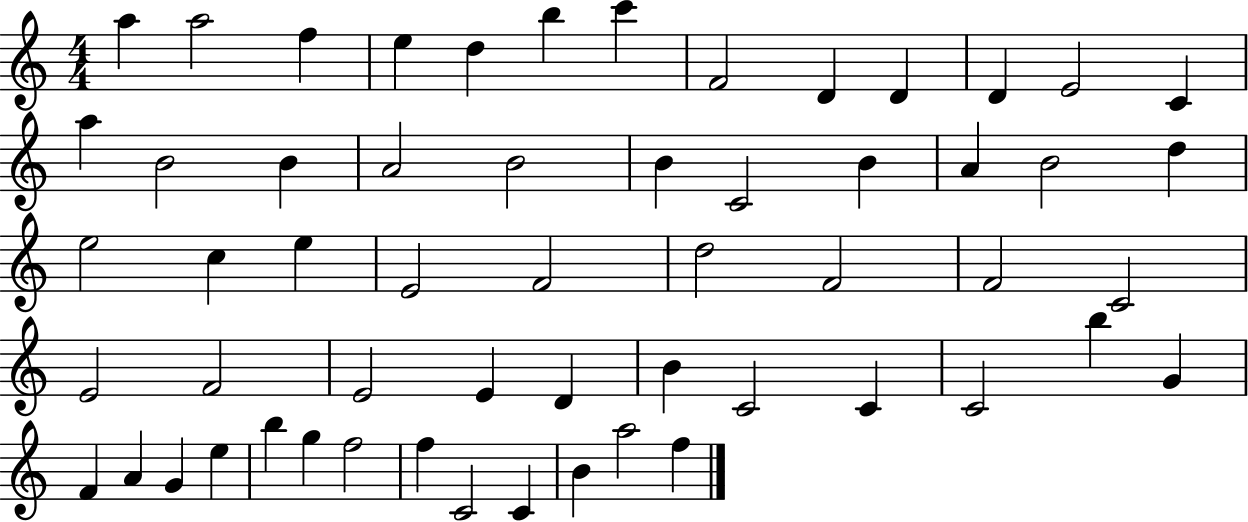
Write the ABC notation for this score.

X:1
T:
M:4/4
L:1/8
K:C
a2 a4 f2 | e2 d2 b2 c'2 | F4 D2 D2 | D2 E4 C2 |
a2 B4 B2 | A4 B4 | B2 C4 B2 | A2 B4 d2 |
e4 c2 e2 | E4 F4 | d4 F4 | F4 C4 |
E4 F4 | E4 E2 D2 | B2 C4 C2 | C4 b2 G2 |
F2 A2 G2 e2 | b2 g2 f4 | f2 C4 C2 | B2 a4 f2 |]